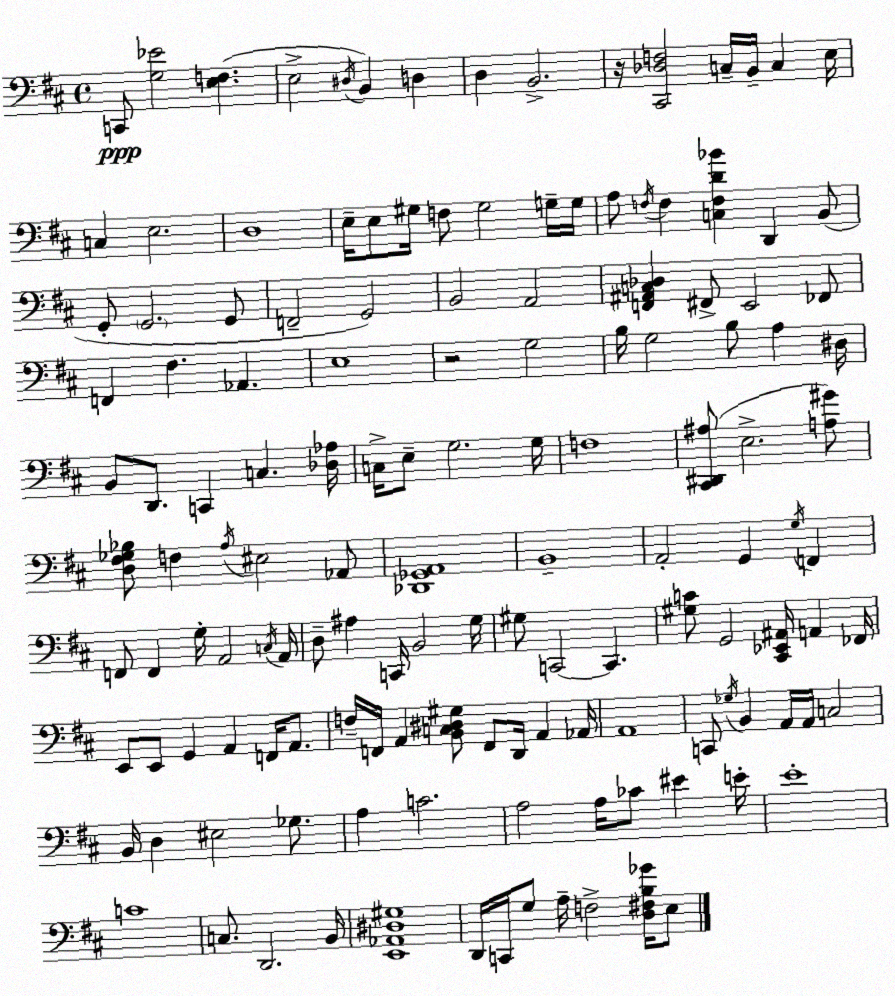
X:1
T:
M:C
L:1/8
K:D clef=bass
!ppp!=C,, [G,_E]4 ([=E,=F,]3 | !accent!E,4 {/^D,/2} B,,2) =D,2 | D,2 !accent!B,,6 | z/2 [C,,_D,=F,]4 !tenuto!=C,/2 !tenuto!B,,/2 =C,2 E,/2 |
=C,2 E,6 | D,8 | !tenuto!E,/2 E, ^G,/2 =F, ^G,4 !tenuto!=G,/2 =G,/2 | A, {/=F,/2} =F,2 [=C,=F,D_B]2 D,,2 (=B,, |
.G,, G,,6 G,, | !tenuto!=F,,4 G,,4) | B,,4 A,,4 | [=F,,^A,,=C,_D,]2 !accent!^F,, E,,4 _F,, |
=F,,2 ^F,3 _A,,3 | E,8 | z4 G,4 | B,/2 G,4 B, A,2 ^D,/2 |
B,, D,,3/2 =C,,2 =C,3 [_D,_A,]/2 | !accent!=C,/2 !tenuto!E, G,6 G,/2 | =F,8 | ([C,,^D,,^A,] !accent!E,6 [=A,^G]) |
[D,F,_G,_B,] =F,2 {/A,/2} ^E,4 _A,, | [_D,,_G,,A,,]8 | !tenuto!B,,8 | .A,,4 G,,2 {/G,/2} =F,,2 |
=F,, =F,,2 .G,/2 A,,4 {/=C,/2} A,,/2 | !tenuto!D, ^A,2 =C,,/2 B,,4 G,/2 | ^G, =C,,4- =C,,3 | [^G,=C] =G,,4 [^C,,_E,,^A,,]/2 =A,,2 _F,,/2 |
E,, E,, G,,2 A,,2 =F,,/2 A,,3/2 | !tenuto!=F,/2 =F,,/2 A,,2 [B,,=C,^D,^G,] =F,, =D,,/2 A,,2 _A,,/2 | A,,8 | =C,, {/_G,/2} B,,2 A,,/2 A,,/2 =C,4 |
B,,/2 D,2 ^E,4 _G,3/2 | A,2 =C6 | A,4 A,/2 _C ^E2 .=E/2 | .E8 |
=C8 | =C,3/2 D,,6 B,,/2 | [E,,_A,,^D,^G,]8 | D,,/2 =C,,/2 G, !tenuto!A,/2 !accent!=F,4 [D,^F,B,_G]/2 E, |]